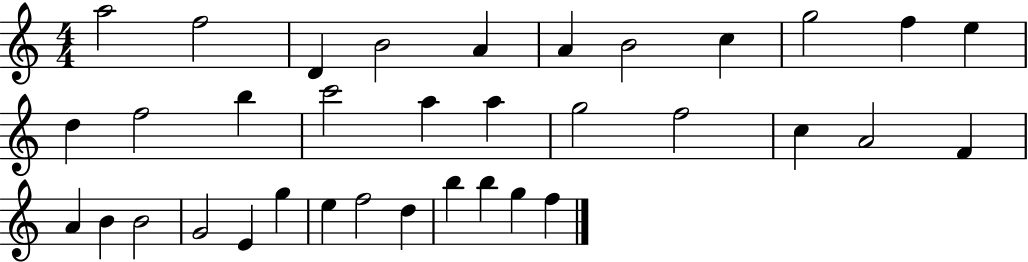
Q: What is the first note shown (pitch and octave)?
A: A5